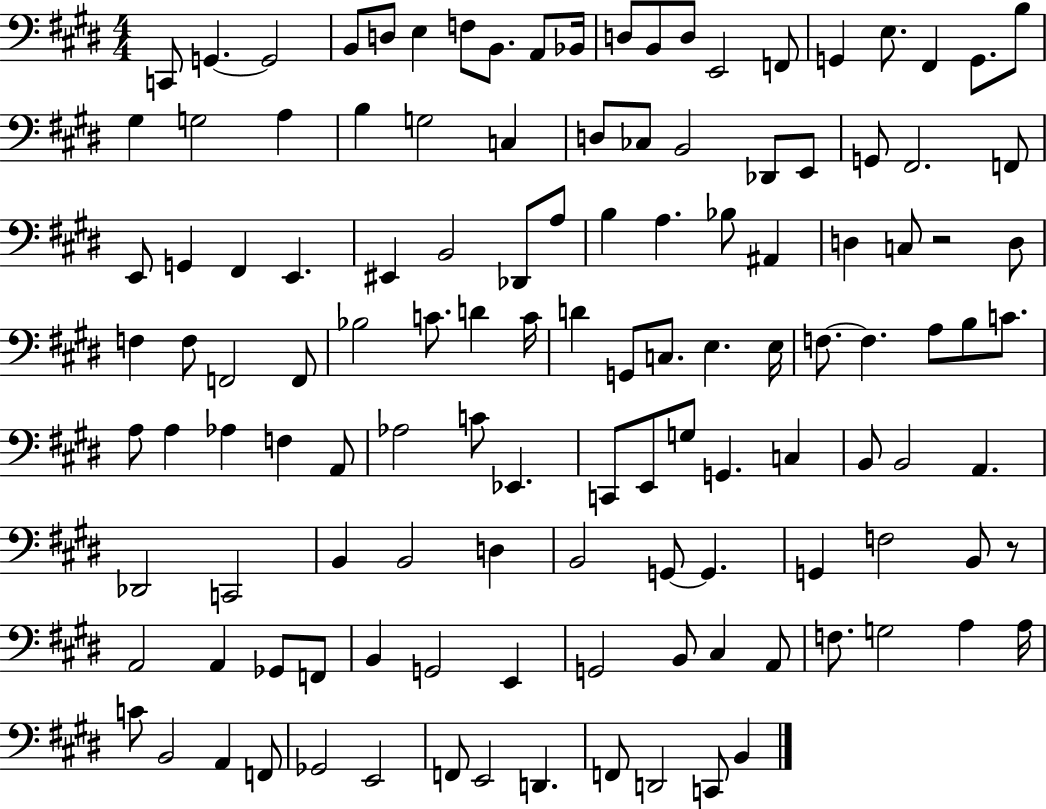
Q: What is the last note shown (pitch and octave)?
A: B2